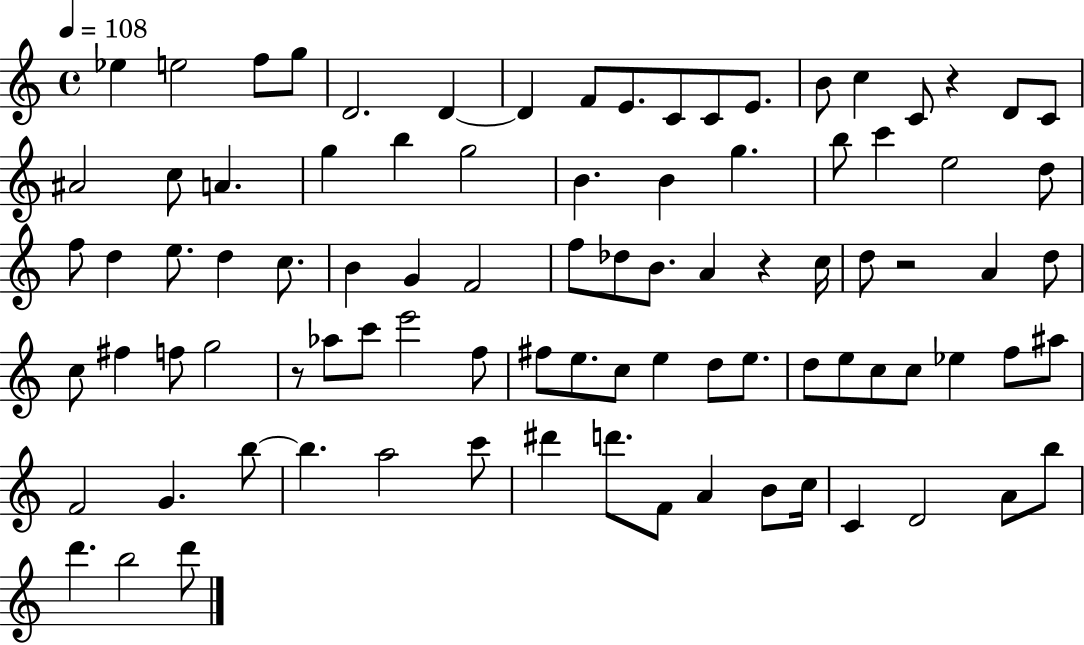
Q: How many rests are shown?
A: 4